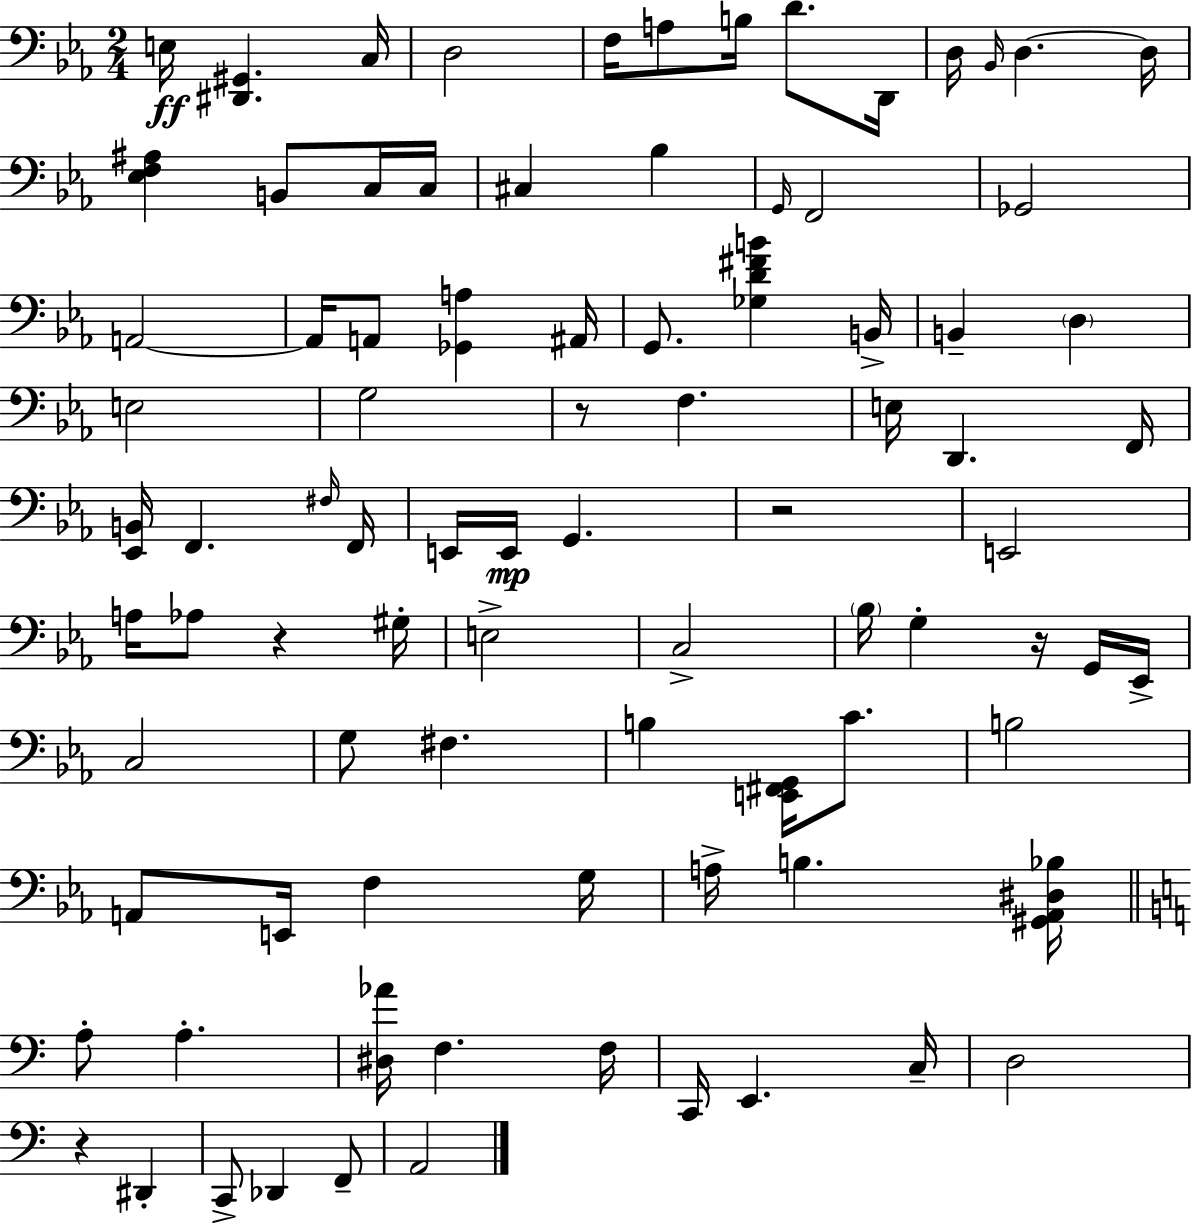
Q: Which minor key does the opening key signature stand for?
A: C minor